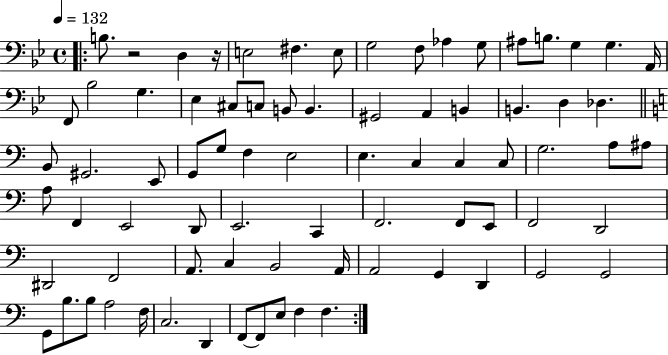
{
  \clef bass
  \time 4/4
  \defaultTimeSignature
  \key bes \major
  \tempo 4 = 132
  \repeat volta 2 { \bar ".|:" b8. r2 d4 r16 | e2 fis4. e8 | g2 f8 aes4 g8 | ais8 b8. g4 g4. a,16 | \break f,8 bes2 g4. | ees4 cis8 c8 b,8 b,4. | gis,2 a,4 b,4 | b,4. d4 des4. | \break \bar "||" \break \key c \major b,8 gis,2. e,8 | g,8 g8 f4 e2 | e4. c4 c4 c8 | g2. a8 ais8 | \break a8 f,4 e,2 d,8 | e,2. c,4 | f,2. f,8 e,8 | f,2 d,2 | \break dis,2 f,2 | a,8. c4 b,2 a,16 | a,2 g,4 d,4 | g,2 g,2 | \break g,8 b8. b8 a2 f16 | c2. d,4 | f,8~ f,8 e8 f4 f4. | }
}